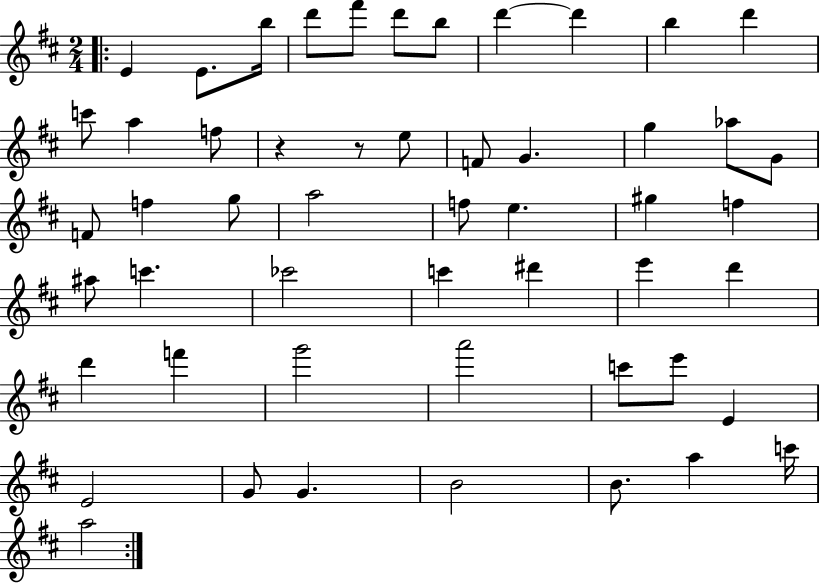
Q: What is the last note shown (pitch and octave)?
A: A5